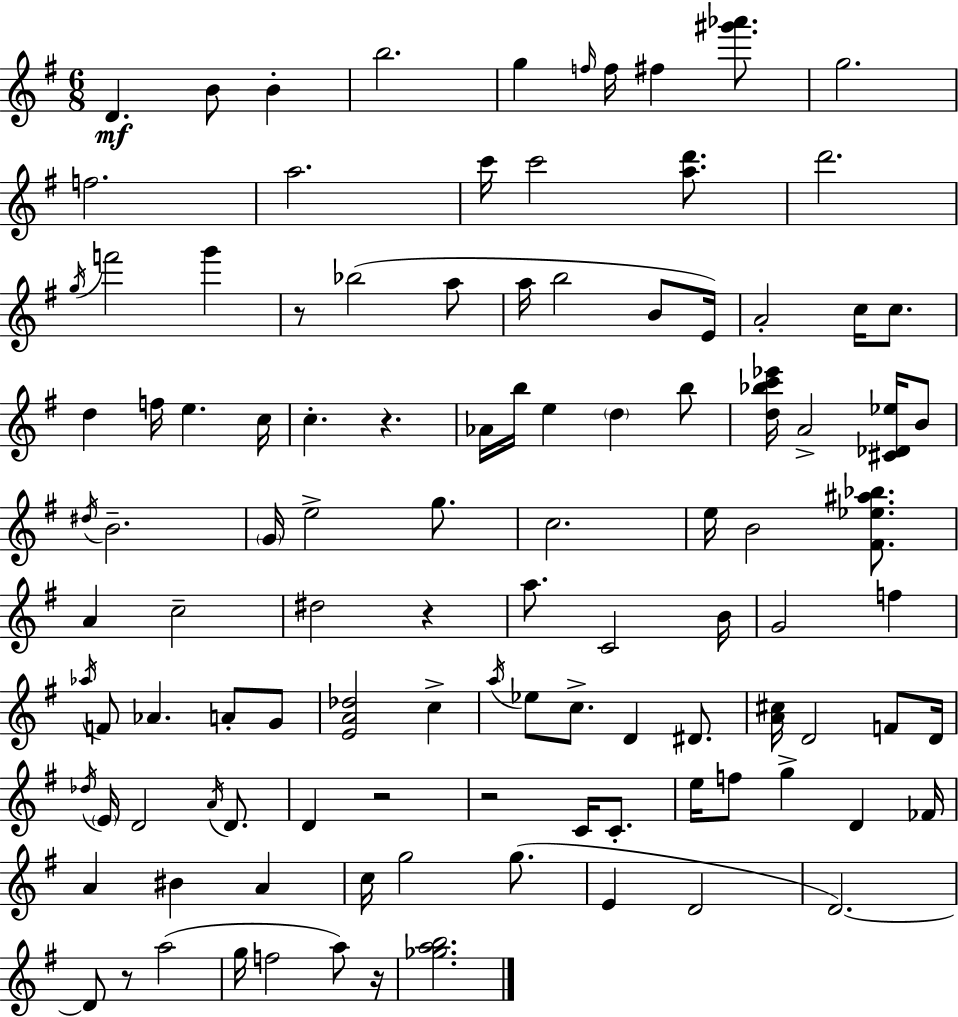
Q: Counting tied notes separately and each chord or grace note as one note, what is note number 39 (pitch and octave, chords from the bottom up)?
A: [D5,Bb5,C6,Eb6]